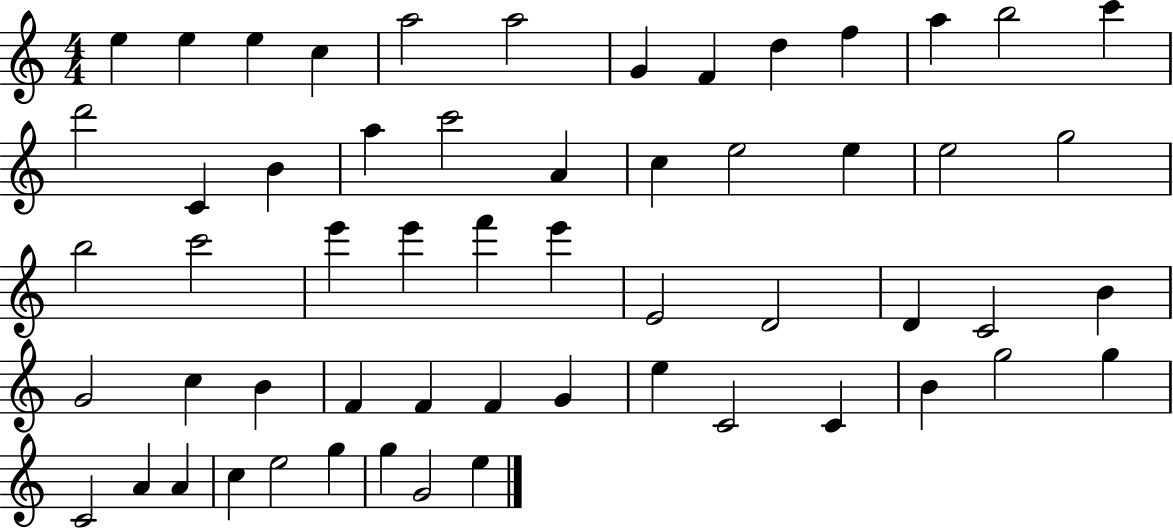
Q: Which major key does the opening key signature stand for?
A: C major